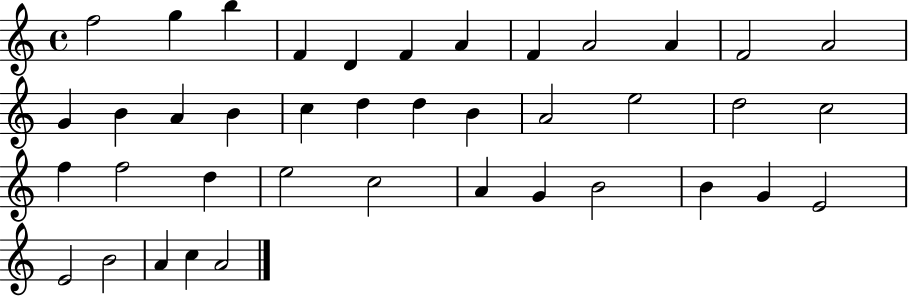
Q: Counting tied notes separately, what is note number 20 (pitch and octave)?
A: B4